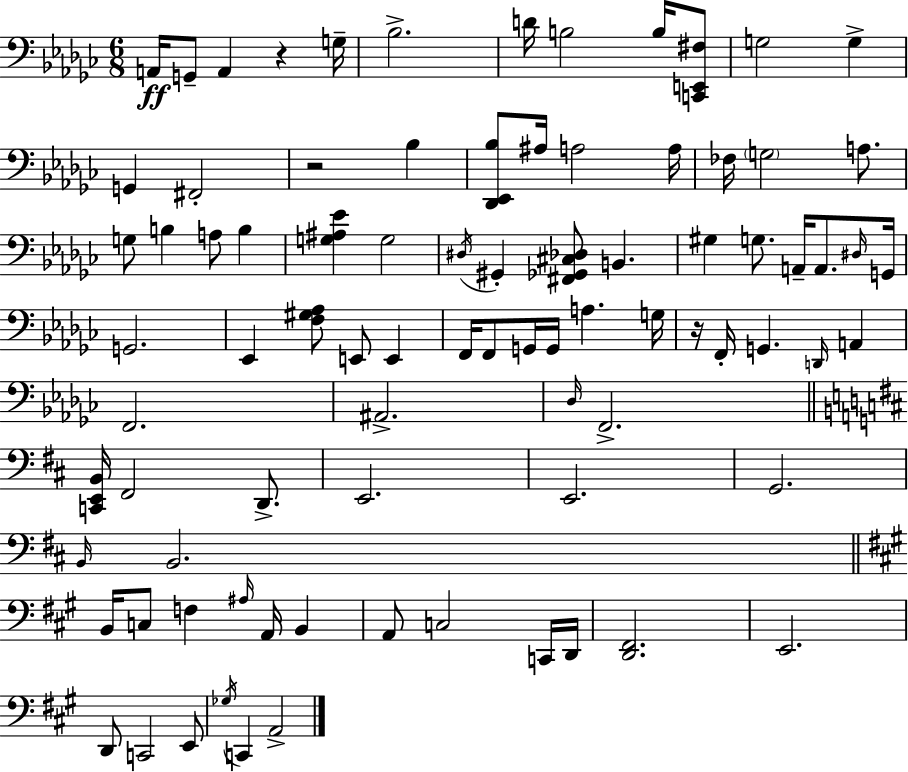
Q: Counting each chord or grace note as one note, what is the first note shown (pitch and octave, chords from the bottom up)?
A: A2